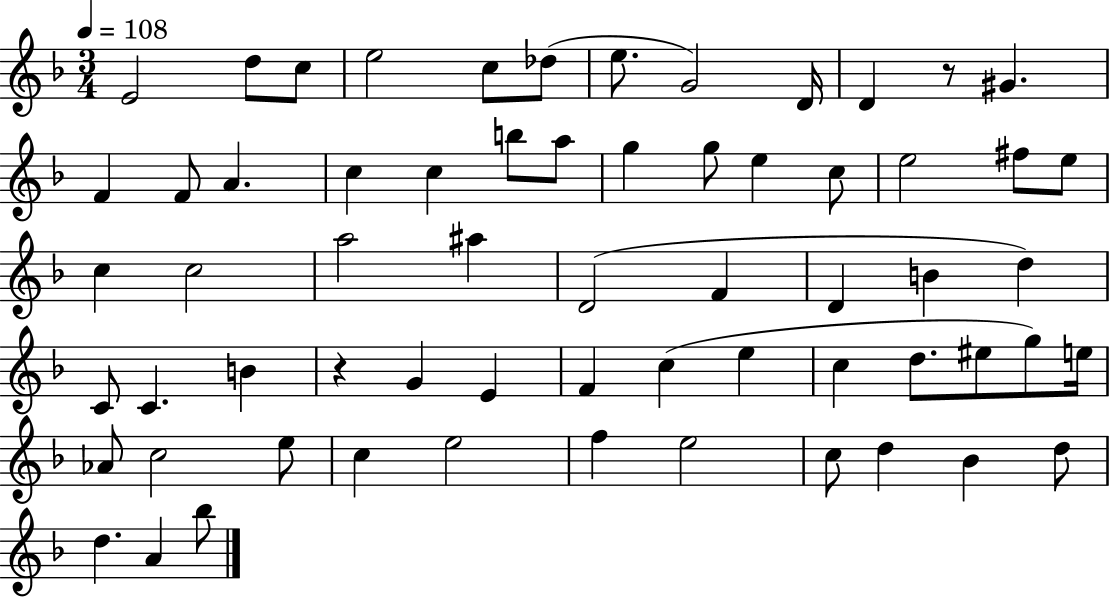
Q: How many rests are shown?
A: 2